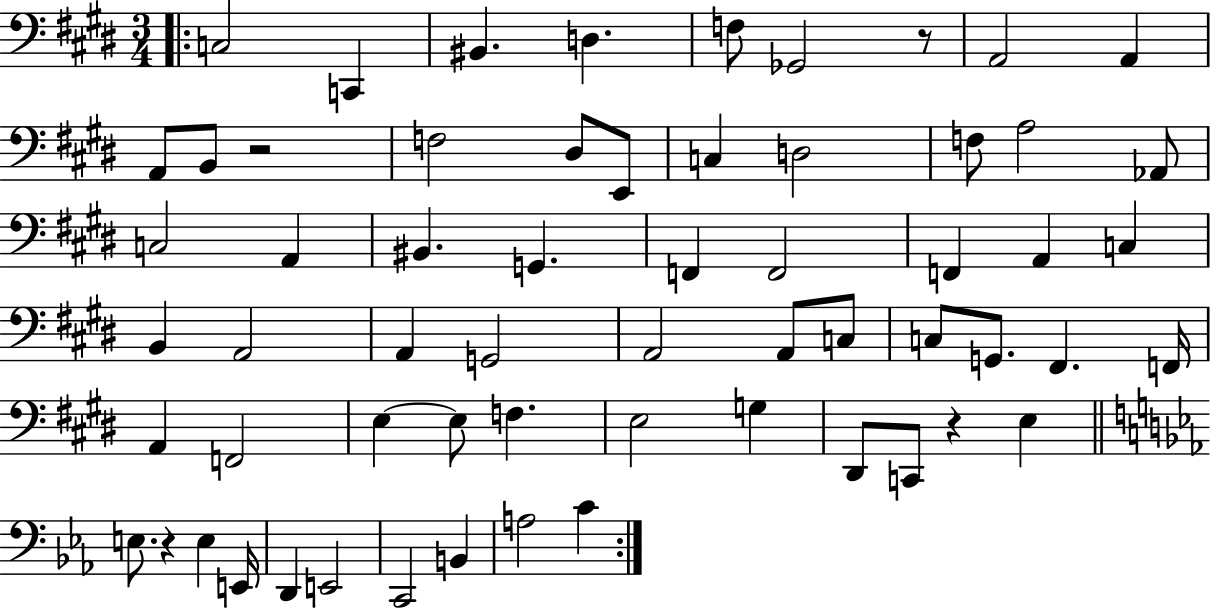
{
  \clef bass
  \numericTimeSignature
  \time 3/4
  \key e \major
  \repeat volta 2 { \bar ".|:" c2 c,4 | bis,4. d4. | f8 ges,2 r8 | a,2 a,4 | \break a,8 b,8 r2 | f2 dis8 e,8 | c4 d2 | f8 a2 aes,8 | \break c2 a,4 | bis,4. g,4. | f,4 f,2 | f,4 a,4 c4 | \break b,4 a,2 | a,4 g,2 | a,2 a,8 c8 | c8 g,8. fis,4. f,16 | \break a,4 f,2 | e4~ e8 f4. | e2 g4 | dis,8 c,8 r4 e4 | \break \bar "||" \break \key c \minor e8. r4 e4 e,16 | d,4 e,2 | c,2 b,4 | a2 c'4 | \break }
}